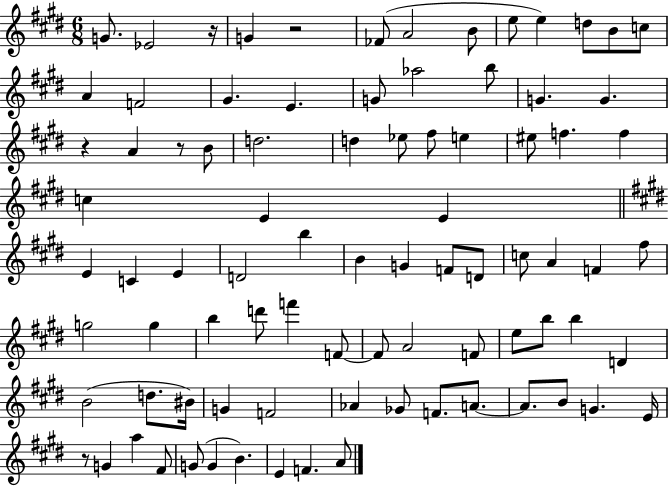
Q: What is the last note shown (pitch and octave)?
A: A4